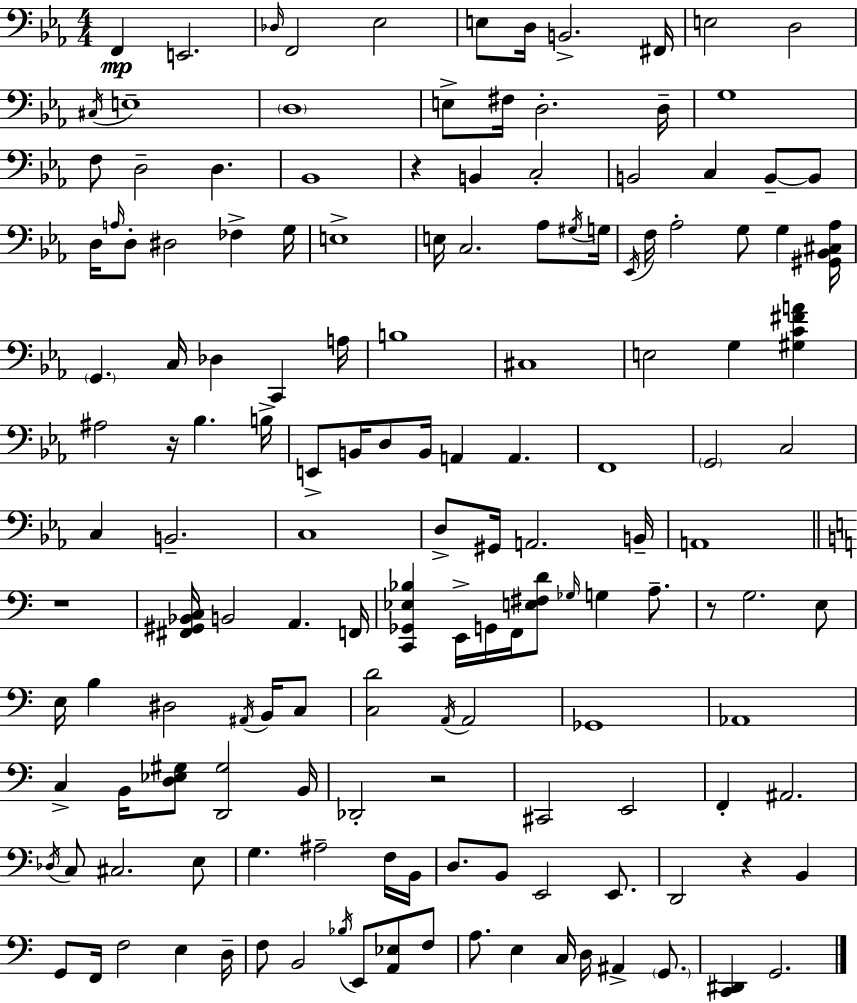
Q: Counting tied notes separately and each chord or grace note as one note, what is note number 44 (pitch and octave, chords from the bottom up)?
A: Ab3